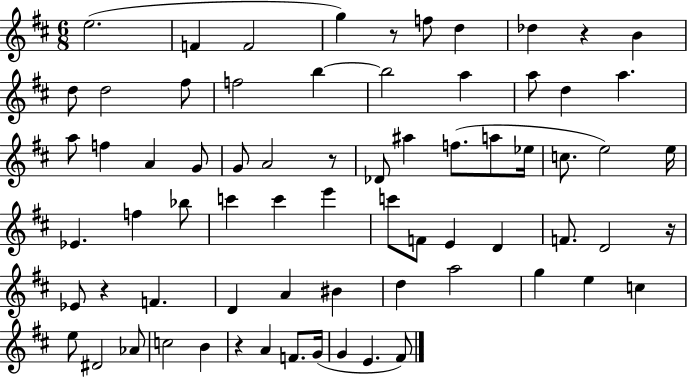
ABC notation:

X:1
T:
M:6/8
L:1/8
K:D
(e6 | =F2 =F4 | g2) z =f d2 | _d2 z2 B2 |
d d4 f | =f4 b2- | b4 a2 | a d2 a3 |
a =f2 A2 G | G A4 z | _D ^a2 (=f3/2 =a _e/2 | =c3/2 e4) e/2 |
_E3 =f2 _b | =c'2 =c'2 e'2 | =c' =F E2 D2 | =F3/2 D4 z/2 |
_E z2 =F3 | D2 A2 ^B2 | d2 a4 | g2 e2 =c2 |
e ^D4 _A | =c4 B2 | z2 A2 =F3/2 (G/2 | G2 E3 F) |]